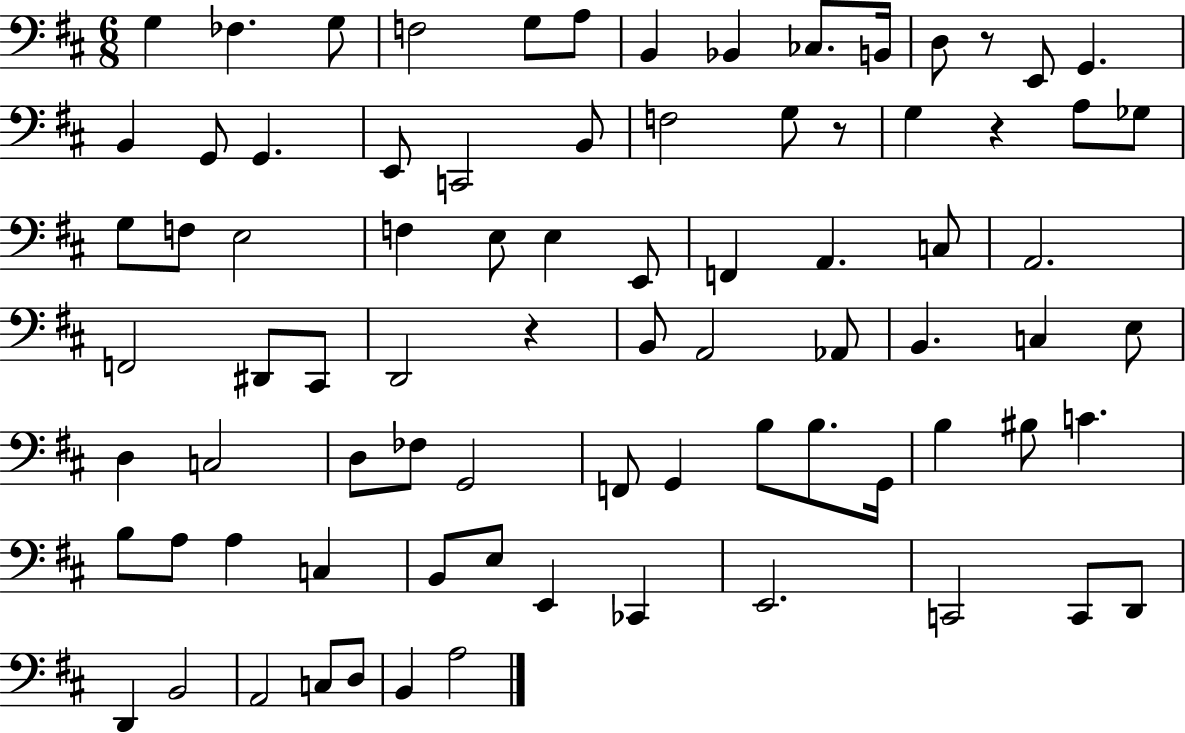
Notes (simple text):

G3/q Fb3/q. G3/e F3/h G3/e A3/e B2/q Bb2/q Cb3/e. B2/s D3/e R/e E2/e G2/q. B2/q G2/e G2/q. E2/e C2/h B2/e F3/h G3/e R/e G3/q R/q A3/e Gb3/e G3/e F3/e E3/h F3/q E3/e E3/q E2/e F2/q A2/q. C3/e A2/h. F2/h D#2/e C#2/e D2/h R/q B2/e A2/h Ab2/e B2/q. C3/q E3/e D3/q C3/h D3/e Fb3/e G2/h F2/e G2/q B3/e B3/e. G2/s B3/q B#3/e C4/q. B3/e A3/e A3/q C3/q B2/e E3/e E2/q Cb2/q E2/h. C2/h C2/e D2/e D2/q B2/h A2/h C3/e D3/e B2/q A3/h